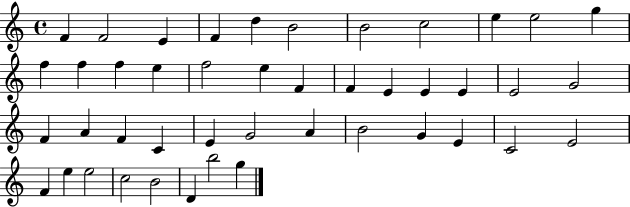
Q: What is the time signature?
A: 4/4